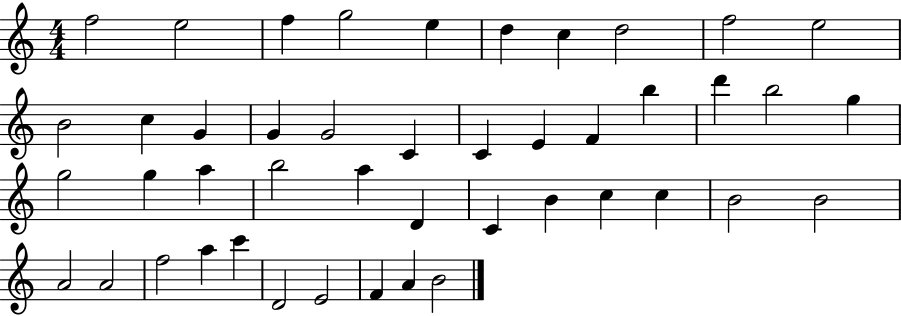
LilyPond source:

{
  \clef treble
  \numericTimeSignature
  \time 4/4
  \key c \major
  f''2 e''2 | f''4 g''2 e''4 | d''4 c''4 d''2 | f''2 e''2 | \break b'2 c''4 g'4 | g'4 g'2 c'4 | c'4 e'4 f'4 b''4 | d'''4 b''2 g''4 | \break g''2 g''4 a''4 | b''2 a''4 d'4 | c'4 b'4 c''4 c''4 | b'2 b'2 | \break a'2 a'2 | f''2 a''4 c'''4 | d'2 e'2 | f'4 a'4 b'2 | \break \bar "|."
}